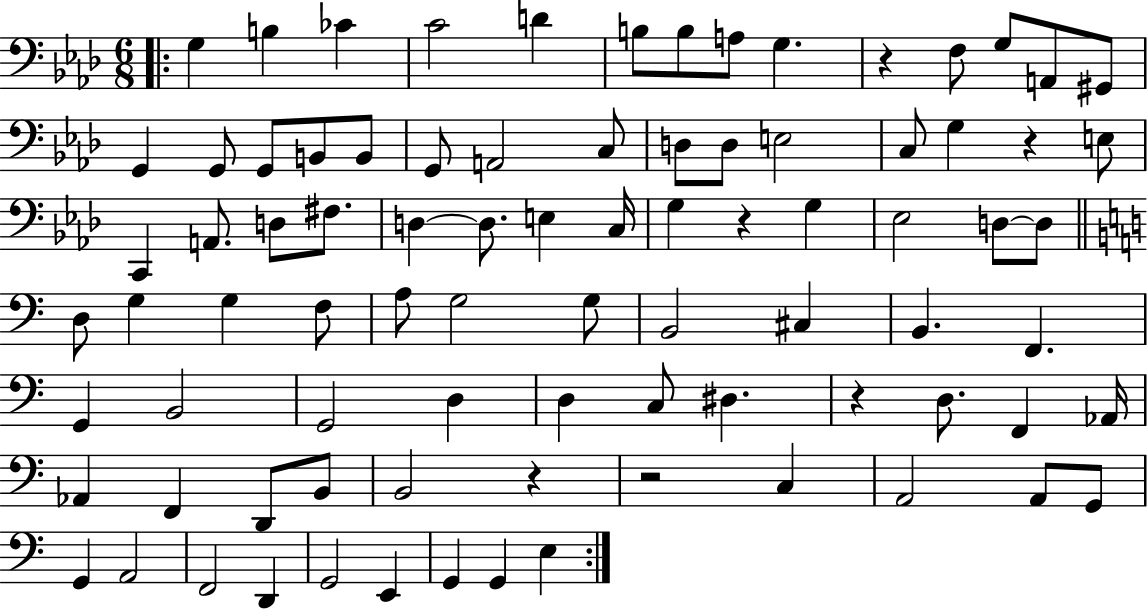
G3/q B3/q Cb4/q C4/h D4/q B3/e B3/e A3/e G3/q. R/q F3/e G3/e A2/e G#2/e G2/q G2/e G2/e B2/e B2/e G2/e A2/h C3/e D3/e D3/e E3/h C3/e G3/q R/q E3/e C2/q A2/e. D3/e F#3/e. D3/q D3/e. E3/q C3/s G3/q R/q G3/q Eb3/h D3/e D3/e D3/e G3/q G3/q F3/e A3/e G3/h G3/e B2/h C#3/q B2/q. F2/q. G2/q B2/h G2/h D3/q D3/q C3/e D#3/q. R/q D3/e. F2/q Ab2/s Ab2/q F2/q D2/e B2/e B2/h R/q R/h C3/q A2/h A2/e G2/e G2/q A2/h F2/h D2/q G2/h E2/q G2/q G2/q E3/q